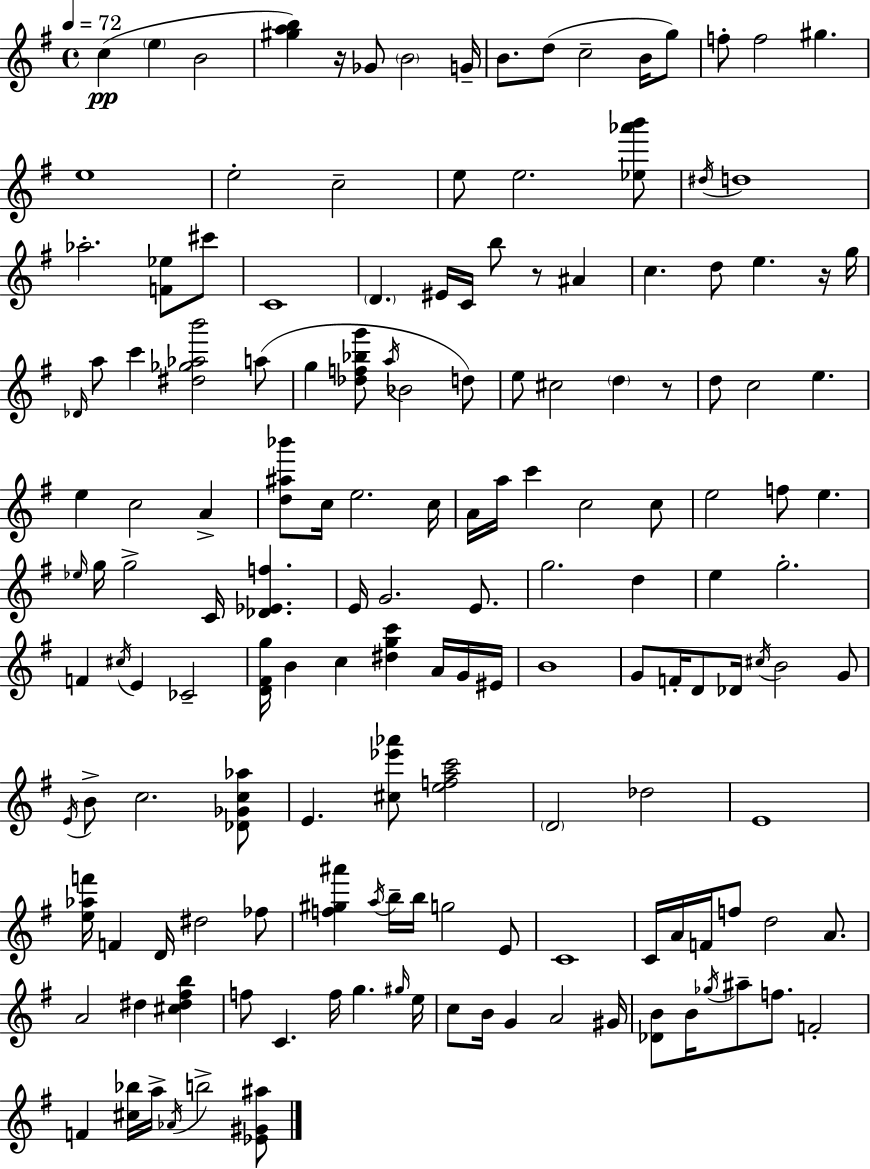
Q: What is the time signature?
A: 4/4